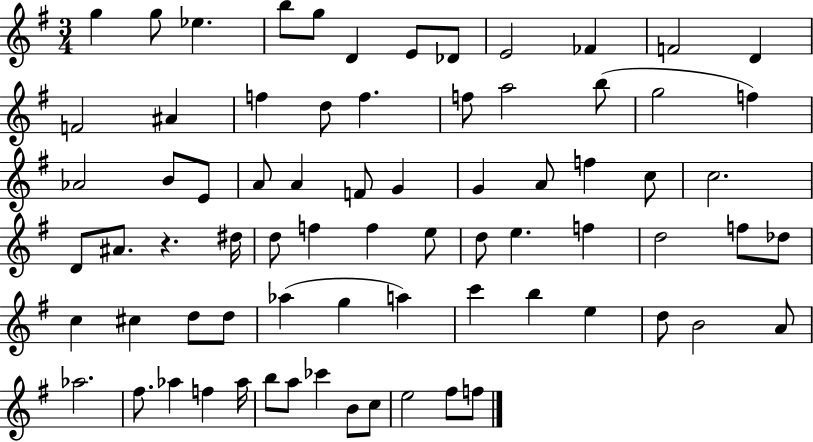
G5/q G5/e Eb5/q. B5/e G5/e D4/q E4/e Db4/e E4/h Fb4/q F4/h D4/q F4/h A#4/q F5/q D5/e F5/q. F5/e A5/h B5/e G5/h F5/q Ab4/h B4/e E4/e A4/e A4/q F4/e G4/q G4/q A4/e F5/q C5/e C5/h. D4/e A#4/e. R/q. D#5/s D5/e F5/q F5/q E5/e D5/e E5/q. F5/q D5/h F5/e Db5/e C5/q C#5/q D5/e D5/e Ab5/q G5/q A5/q C6/q B5/q E5/q D5/e B4/h A4/e Ab5/h. F#5/e. Ab5/q F5/q Ab5/s B5/e A5/e Cb6/q B4/e C5/e E5/h F#5/e F5/e